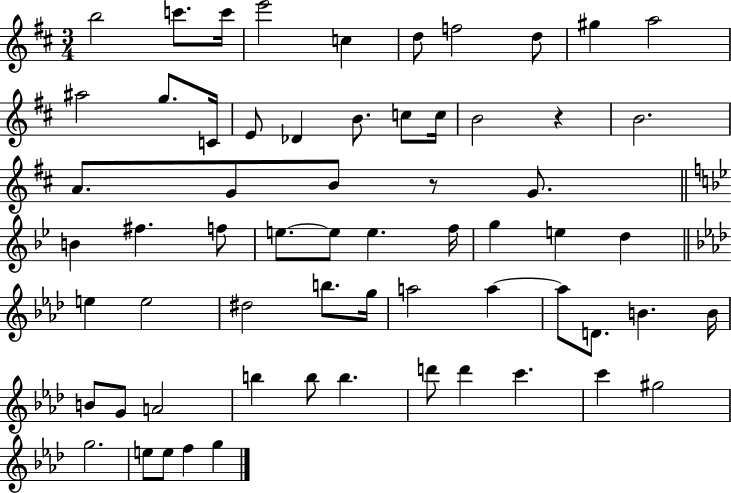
B5/h C6/e. C6/s E6/h C5/q D5/e F5/h D5/e G#5/q A5/h A#5/h G5/e. C4/s E4/e Db4/q B4/e. C5/e C5/s B4/h R/q B4/h. A4/e. G4/e B4/e R/e G4/e. B4/q F#5/q. F5/e E5/e. E5/e E5/q. F5/s G5/q E5/q D5/q E5/q E5/h D#5/h B5/e. G5/s A5/h A5/q A5/e D4/e. B4/q. B4/s B4/e G4/e A4/h B5/q B5/e B5/q. D6/e D6/q C6/q. C6/q G#5/h G5/h. E5/e E5/e F5/q G5/q